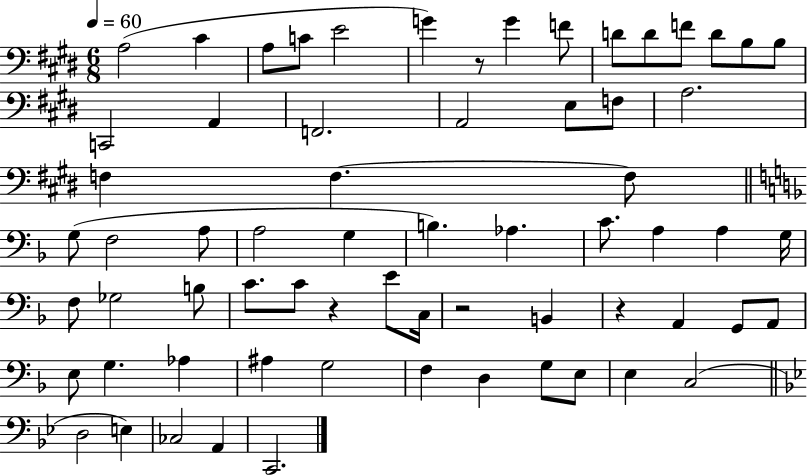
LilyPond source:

{
  \clef bass
  \numericTimeSignature
  \time 6/8
  \key e \major
  \tempo 4 = 60
  a2( cis'4 | a8 c'8 e'2 | g'4) r8 g'4 f'8 | d'8 d'8 f'8 d'8 b8 b8 | \break c,2 a,4 | f,2. | a,2 e8 f8 | a2. | \break f4 f4.~ f8 | \bar "||" \break \key f \major g8( f2 a8 | a2 g4 | b4.) aes4. | c'8. a4 a4 g16 | \break f8 ges2 b8 | c'8. c'8 r4 e'8 c16 | r2 b,4 | r4 a,4 g,8 a,8 | \break e8 g4. aes4 | ais4 g2 | f4 d4 g8 e8 | e4 c2( | \break \bar "||" \break \key g \minor d2 e4) | ces2 a,4 | c,2. | \bar "|."
}